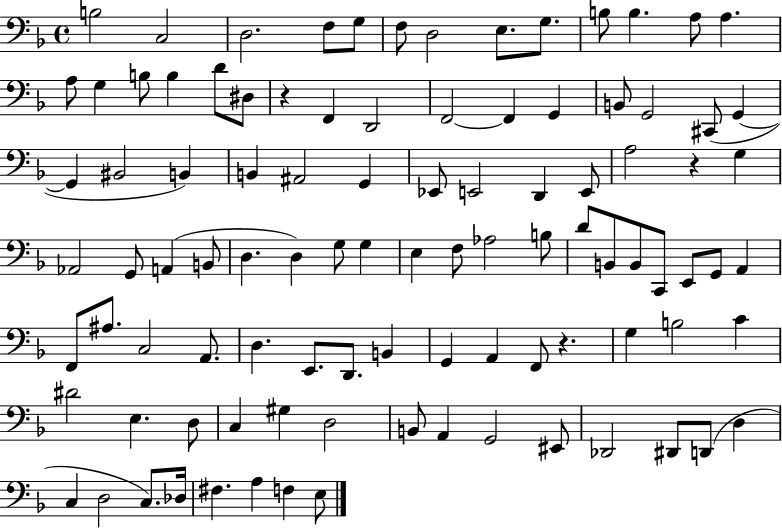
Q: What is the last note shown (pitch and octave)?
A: E3